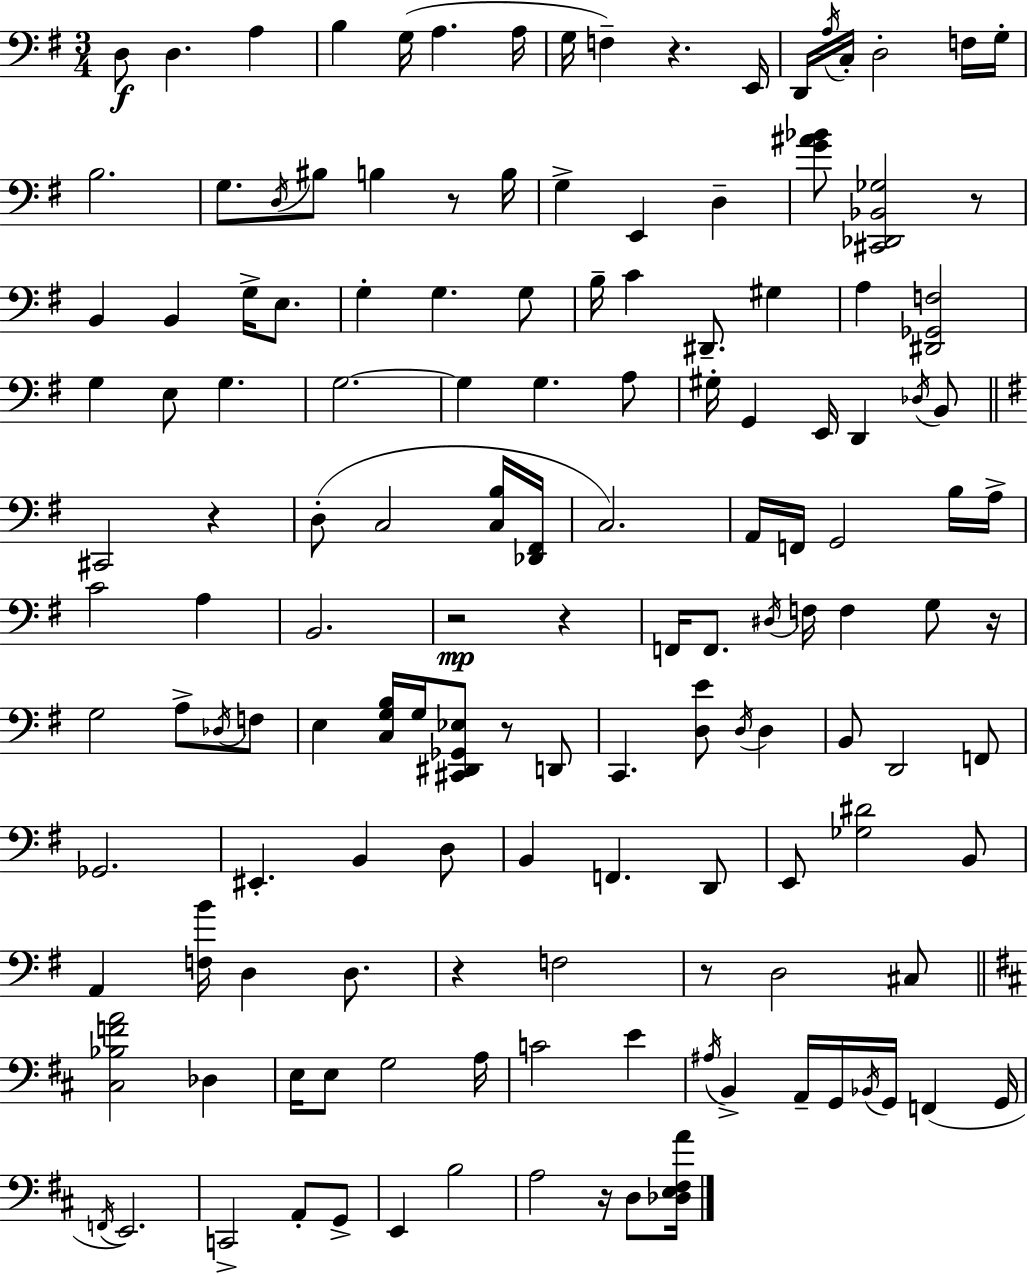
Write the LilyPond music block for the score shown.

{
  \clef bass
  \numericTimeSignature
  \time 3/4
  \key g \major
  d8\f d4. a4 | b4 g16( a4. a16 | g16 f4--) r4. e,16 | d,16 \acciaccatura { a16 } c16-. d2-. f16 g16-. | \break b2. | g8. \acciaccatura { d16 } bis8 b4 r8 b16 | g4-> e,4 d4-- | <g' ais' bes'>8 <cis, des, bes, ges>2 r8 | \break b,4 b,4 g16-> e8. | g4-. g4. g8 | b16-- c'4 dis,8.-- gis4 | a4 <dis, ges, f>2 | \break g4 e8 g4. | g2.~ | g4 g4. a8 | gis16-. g,4 e,16 d,4 \acciaccatura { des16 } b,8 | \break \bar "||" \break \key g \major cis,2 r4 | d8-.( c2 <c b>16 <des, fis,>16 | c2.) | a,16 f,16 g,2 b16 a16-> | \break c'2 a4 | b,2. | r2\mp r4 | f,16 f,8. \acciaccatura { dis16 } f16 f4 g8 r16 | \break g2 a8-> \acciaccatura { des16 } f8 | e4 <c g b>16 g16 <cis, dis, ges, ees>8 r8 d,8 | c,4. <d e'>8 \acciaccatura { d16 } d4 | b,8 d,2 f,8 | \break ges,2. | eis,4.-. b,4 d8 | b,4 f,4. d,8 | e,8 <ges dis'>2 b,8 | \break a,4 <f b'>16 d4 d8. | r4 f2 | r8 d2 cis8 | \bar "||" \break \key d \major <cis bes f' a'>2 des4 | e16 e8 g2 a16 | c'2 e'4 | \acciaccatura { ais16 } b,4-> a,16-- g,16 \acciaccatura { bes,16 } g,16 f,4( g,16 | \break \acciaccatura { f,16 }) e,2. | c,2-> a,8-. g,8-> | e,4 b2 | a2 r16 d8 <des e fis a'>16 | \break \bar "|."
}